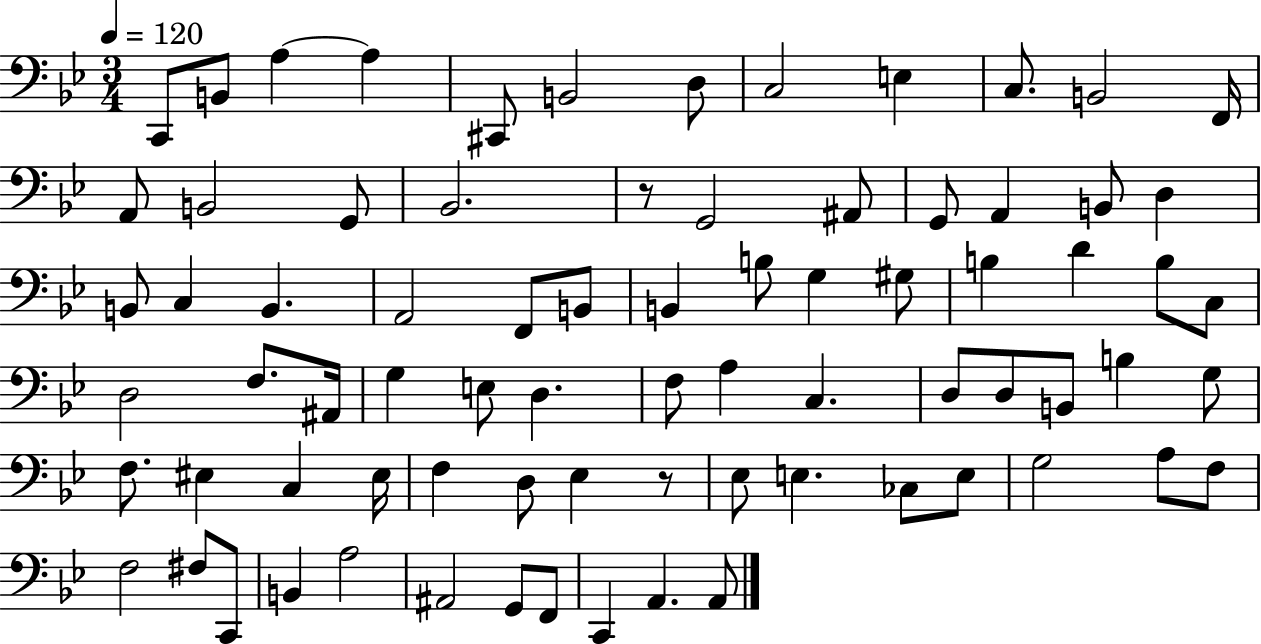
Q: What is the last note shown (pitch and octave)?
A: A2